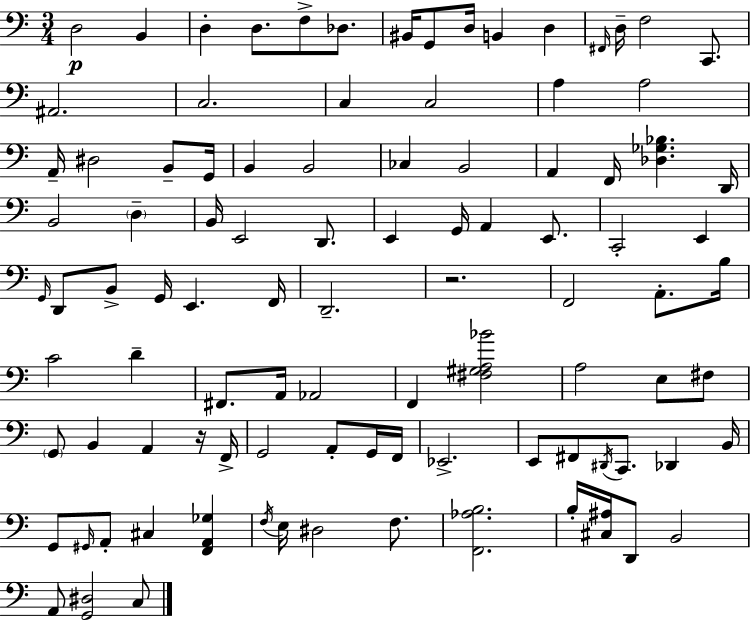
D3/h B2/q D3/q D3/e. F3/e Db3/e. B#2/s G2/e D3/s B2/q D3/q {F#2/s} D3/s F3/h C2/e. A#2/h. C3/h. C3/q C3/h A3/q A3/h A2/s D#3/h B2/e G2/s B2/q B2/h Cb3/q B2/h A2/q F2/s [Db3,Gb3,Bb3]/q. D2/s B2/h D3/q B2/s E2/h D2/e. E2/q G2/s A2/q E2/e. C2/h E2/q {G2/s} D2/e B2/e G2/s E2/q. F2/s D2/h. R/h. F2/h A2/e. B3/s C4/h D4/q F#2/e. A2/s Ab2/h F2/q [F#3,G#3,A3,Bb4]/h A3/h E3/e F#3/e G2/e B2/q A2/q R/s F2/s G2/h A2/e G2/s F2/s Eb2/h. E2/e F#2/e {D#2/s} C2/e. Db2/q B2/s G2/e {G#2/s} A2/e C#3/q [F2,A2,Gb3]/q {F3/s} E3/s D#3/h F3/e. [F2,Ab3,B3]/h. B3/s [C#3,A#3]/s D2/e B2/h A2/e [G2,D#3]/h C3/e